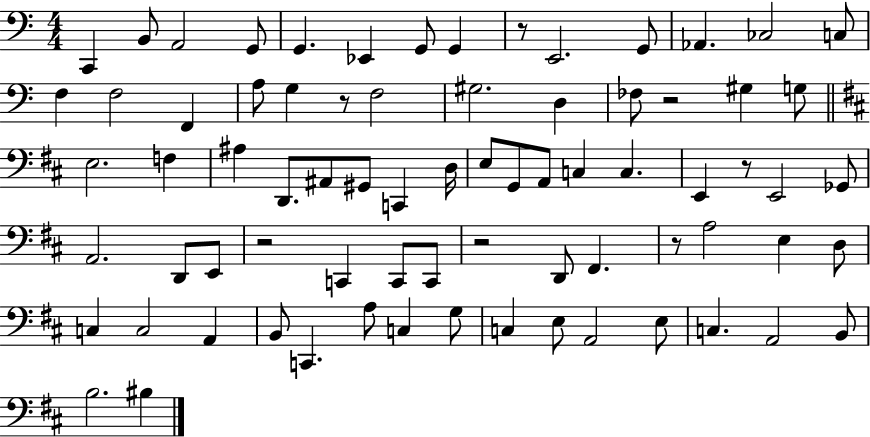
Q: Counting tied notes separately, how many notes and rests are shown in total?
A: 75